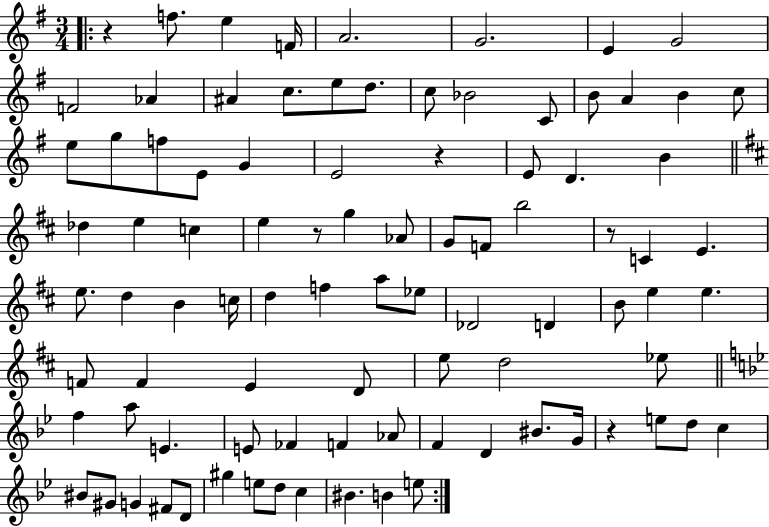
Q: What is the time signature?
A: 3/4